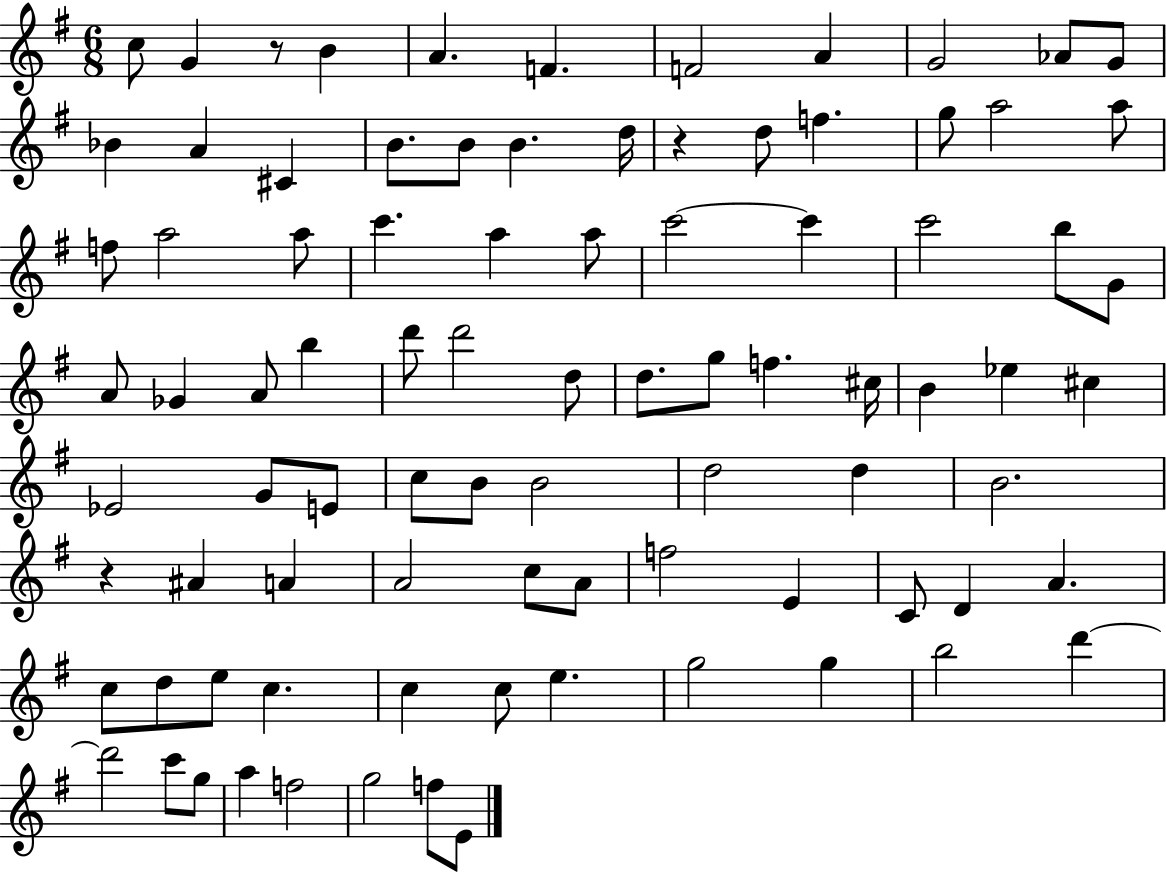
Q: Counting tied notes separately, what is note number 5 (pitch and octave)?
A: F4